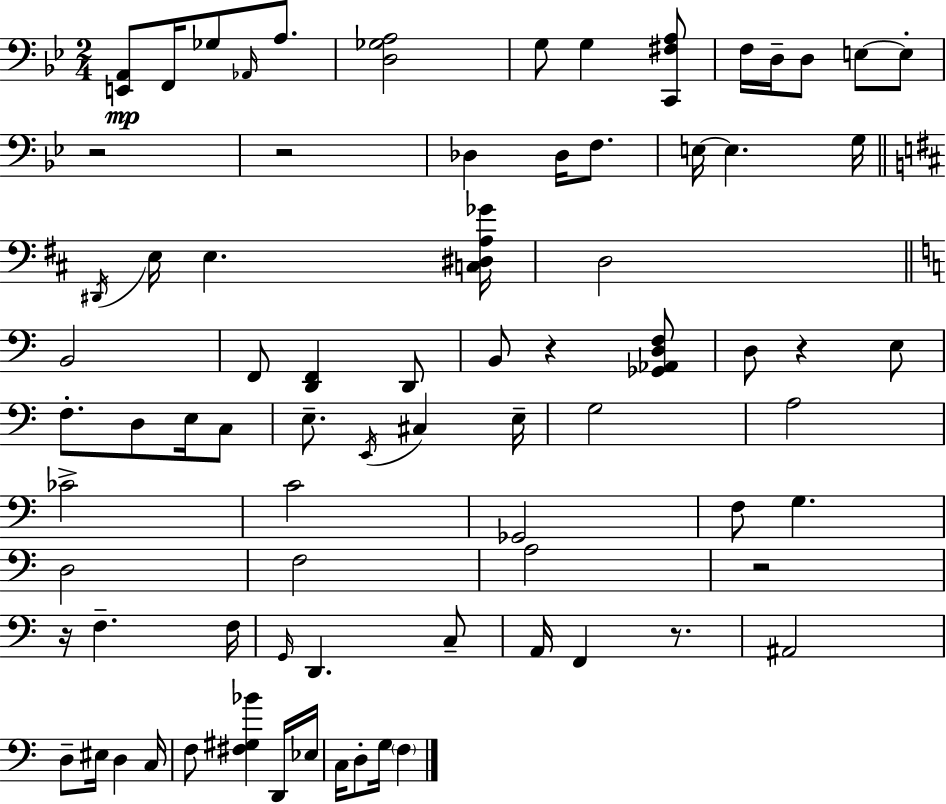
[E2,A2]/e F2/s Gb3/e {Ab2/s} A3/e. [D3,Gb3,A3]/h G3/e G3/q [C2,F#3,A3]/e F3/s D3/s D3/e E3/e E3/e R/h R/h Db3/q Db3/s F3/e. E3/s E3/q. G3/s {D#2/s} E3/s E3/q. [C3,D#3,A3,Gb4]/s D3/h B2/h F2/e [D2,F2]/q D2/e B2/e R/q [Gb2,Ab2,D3,F3]/e D3/e R/q E3/e F3/e. D3/e E3/s C3/e E3/e. {E2/s} C#3/q E3/s G3/h A3/h Cb4/h C4/h Gb2/h F3/e G3/q. D3/h F3/h A3/h R/h R/s F3/q. F3/s {G2/s} D2/q. C3/e A2/s F2/q R/e. A#2/h D3/e E#3/s D3/q C3/s F3/e [F#3,G#3,Bb4]/q D2/s Eb3/s C3/s D3/e G3/s F3/q